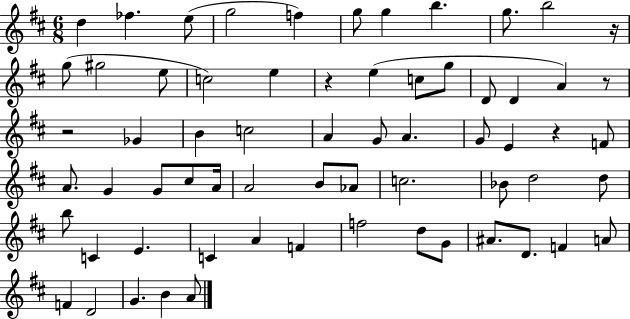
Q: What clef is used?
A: treble